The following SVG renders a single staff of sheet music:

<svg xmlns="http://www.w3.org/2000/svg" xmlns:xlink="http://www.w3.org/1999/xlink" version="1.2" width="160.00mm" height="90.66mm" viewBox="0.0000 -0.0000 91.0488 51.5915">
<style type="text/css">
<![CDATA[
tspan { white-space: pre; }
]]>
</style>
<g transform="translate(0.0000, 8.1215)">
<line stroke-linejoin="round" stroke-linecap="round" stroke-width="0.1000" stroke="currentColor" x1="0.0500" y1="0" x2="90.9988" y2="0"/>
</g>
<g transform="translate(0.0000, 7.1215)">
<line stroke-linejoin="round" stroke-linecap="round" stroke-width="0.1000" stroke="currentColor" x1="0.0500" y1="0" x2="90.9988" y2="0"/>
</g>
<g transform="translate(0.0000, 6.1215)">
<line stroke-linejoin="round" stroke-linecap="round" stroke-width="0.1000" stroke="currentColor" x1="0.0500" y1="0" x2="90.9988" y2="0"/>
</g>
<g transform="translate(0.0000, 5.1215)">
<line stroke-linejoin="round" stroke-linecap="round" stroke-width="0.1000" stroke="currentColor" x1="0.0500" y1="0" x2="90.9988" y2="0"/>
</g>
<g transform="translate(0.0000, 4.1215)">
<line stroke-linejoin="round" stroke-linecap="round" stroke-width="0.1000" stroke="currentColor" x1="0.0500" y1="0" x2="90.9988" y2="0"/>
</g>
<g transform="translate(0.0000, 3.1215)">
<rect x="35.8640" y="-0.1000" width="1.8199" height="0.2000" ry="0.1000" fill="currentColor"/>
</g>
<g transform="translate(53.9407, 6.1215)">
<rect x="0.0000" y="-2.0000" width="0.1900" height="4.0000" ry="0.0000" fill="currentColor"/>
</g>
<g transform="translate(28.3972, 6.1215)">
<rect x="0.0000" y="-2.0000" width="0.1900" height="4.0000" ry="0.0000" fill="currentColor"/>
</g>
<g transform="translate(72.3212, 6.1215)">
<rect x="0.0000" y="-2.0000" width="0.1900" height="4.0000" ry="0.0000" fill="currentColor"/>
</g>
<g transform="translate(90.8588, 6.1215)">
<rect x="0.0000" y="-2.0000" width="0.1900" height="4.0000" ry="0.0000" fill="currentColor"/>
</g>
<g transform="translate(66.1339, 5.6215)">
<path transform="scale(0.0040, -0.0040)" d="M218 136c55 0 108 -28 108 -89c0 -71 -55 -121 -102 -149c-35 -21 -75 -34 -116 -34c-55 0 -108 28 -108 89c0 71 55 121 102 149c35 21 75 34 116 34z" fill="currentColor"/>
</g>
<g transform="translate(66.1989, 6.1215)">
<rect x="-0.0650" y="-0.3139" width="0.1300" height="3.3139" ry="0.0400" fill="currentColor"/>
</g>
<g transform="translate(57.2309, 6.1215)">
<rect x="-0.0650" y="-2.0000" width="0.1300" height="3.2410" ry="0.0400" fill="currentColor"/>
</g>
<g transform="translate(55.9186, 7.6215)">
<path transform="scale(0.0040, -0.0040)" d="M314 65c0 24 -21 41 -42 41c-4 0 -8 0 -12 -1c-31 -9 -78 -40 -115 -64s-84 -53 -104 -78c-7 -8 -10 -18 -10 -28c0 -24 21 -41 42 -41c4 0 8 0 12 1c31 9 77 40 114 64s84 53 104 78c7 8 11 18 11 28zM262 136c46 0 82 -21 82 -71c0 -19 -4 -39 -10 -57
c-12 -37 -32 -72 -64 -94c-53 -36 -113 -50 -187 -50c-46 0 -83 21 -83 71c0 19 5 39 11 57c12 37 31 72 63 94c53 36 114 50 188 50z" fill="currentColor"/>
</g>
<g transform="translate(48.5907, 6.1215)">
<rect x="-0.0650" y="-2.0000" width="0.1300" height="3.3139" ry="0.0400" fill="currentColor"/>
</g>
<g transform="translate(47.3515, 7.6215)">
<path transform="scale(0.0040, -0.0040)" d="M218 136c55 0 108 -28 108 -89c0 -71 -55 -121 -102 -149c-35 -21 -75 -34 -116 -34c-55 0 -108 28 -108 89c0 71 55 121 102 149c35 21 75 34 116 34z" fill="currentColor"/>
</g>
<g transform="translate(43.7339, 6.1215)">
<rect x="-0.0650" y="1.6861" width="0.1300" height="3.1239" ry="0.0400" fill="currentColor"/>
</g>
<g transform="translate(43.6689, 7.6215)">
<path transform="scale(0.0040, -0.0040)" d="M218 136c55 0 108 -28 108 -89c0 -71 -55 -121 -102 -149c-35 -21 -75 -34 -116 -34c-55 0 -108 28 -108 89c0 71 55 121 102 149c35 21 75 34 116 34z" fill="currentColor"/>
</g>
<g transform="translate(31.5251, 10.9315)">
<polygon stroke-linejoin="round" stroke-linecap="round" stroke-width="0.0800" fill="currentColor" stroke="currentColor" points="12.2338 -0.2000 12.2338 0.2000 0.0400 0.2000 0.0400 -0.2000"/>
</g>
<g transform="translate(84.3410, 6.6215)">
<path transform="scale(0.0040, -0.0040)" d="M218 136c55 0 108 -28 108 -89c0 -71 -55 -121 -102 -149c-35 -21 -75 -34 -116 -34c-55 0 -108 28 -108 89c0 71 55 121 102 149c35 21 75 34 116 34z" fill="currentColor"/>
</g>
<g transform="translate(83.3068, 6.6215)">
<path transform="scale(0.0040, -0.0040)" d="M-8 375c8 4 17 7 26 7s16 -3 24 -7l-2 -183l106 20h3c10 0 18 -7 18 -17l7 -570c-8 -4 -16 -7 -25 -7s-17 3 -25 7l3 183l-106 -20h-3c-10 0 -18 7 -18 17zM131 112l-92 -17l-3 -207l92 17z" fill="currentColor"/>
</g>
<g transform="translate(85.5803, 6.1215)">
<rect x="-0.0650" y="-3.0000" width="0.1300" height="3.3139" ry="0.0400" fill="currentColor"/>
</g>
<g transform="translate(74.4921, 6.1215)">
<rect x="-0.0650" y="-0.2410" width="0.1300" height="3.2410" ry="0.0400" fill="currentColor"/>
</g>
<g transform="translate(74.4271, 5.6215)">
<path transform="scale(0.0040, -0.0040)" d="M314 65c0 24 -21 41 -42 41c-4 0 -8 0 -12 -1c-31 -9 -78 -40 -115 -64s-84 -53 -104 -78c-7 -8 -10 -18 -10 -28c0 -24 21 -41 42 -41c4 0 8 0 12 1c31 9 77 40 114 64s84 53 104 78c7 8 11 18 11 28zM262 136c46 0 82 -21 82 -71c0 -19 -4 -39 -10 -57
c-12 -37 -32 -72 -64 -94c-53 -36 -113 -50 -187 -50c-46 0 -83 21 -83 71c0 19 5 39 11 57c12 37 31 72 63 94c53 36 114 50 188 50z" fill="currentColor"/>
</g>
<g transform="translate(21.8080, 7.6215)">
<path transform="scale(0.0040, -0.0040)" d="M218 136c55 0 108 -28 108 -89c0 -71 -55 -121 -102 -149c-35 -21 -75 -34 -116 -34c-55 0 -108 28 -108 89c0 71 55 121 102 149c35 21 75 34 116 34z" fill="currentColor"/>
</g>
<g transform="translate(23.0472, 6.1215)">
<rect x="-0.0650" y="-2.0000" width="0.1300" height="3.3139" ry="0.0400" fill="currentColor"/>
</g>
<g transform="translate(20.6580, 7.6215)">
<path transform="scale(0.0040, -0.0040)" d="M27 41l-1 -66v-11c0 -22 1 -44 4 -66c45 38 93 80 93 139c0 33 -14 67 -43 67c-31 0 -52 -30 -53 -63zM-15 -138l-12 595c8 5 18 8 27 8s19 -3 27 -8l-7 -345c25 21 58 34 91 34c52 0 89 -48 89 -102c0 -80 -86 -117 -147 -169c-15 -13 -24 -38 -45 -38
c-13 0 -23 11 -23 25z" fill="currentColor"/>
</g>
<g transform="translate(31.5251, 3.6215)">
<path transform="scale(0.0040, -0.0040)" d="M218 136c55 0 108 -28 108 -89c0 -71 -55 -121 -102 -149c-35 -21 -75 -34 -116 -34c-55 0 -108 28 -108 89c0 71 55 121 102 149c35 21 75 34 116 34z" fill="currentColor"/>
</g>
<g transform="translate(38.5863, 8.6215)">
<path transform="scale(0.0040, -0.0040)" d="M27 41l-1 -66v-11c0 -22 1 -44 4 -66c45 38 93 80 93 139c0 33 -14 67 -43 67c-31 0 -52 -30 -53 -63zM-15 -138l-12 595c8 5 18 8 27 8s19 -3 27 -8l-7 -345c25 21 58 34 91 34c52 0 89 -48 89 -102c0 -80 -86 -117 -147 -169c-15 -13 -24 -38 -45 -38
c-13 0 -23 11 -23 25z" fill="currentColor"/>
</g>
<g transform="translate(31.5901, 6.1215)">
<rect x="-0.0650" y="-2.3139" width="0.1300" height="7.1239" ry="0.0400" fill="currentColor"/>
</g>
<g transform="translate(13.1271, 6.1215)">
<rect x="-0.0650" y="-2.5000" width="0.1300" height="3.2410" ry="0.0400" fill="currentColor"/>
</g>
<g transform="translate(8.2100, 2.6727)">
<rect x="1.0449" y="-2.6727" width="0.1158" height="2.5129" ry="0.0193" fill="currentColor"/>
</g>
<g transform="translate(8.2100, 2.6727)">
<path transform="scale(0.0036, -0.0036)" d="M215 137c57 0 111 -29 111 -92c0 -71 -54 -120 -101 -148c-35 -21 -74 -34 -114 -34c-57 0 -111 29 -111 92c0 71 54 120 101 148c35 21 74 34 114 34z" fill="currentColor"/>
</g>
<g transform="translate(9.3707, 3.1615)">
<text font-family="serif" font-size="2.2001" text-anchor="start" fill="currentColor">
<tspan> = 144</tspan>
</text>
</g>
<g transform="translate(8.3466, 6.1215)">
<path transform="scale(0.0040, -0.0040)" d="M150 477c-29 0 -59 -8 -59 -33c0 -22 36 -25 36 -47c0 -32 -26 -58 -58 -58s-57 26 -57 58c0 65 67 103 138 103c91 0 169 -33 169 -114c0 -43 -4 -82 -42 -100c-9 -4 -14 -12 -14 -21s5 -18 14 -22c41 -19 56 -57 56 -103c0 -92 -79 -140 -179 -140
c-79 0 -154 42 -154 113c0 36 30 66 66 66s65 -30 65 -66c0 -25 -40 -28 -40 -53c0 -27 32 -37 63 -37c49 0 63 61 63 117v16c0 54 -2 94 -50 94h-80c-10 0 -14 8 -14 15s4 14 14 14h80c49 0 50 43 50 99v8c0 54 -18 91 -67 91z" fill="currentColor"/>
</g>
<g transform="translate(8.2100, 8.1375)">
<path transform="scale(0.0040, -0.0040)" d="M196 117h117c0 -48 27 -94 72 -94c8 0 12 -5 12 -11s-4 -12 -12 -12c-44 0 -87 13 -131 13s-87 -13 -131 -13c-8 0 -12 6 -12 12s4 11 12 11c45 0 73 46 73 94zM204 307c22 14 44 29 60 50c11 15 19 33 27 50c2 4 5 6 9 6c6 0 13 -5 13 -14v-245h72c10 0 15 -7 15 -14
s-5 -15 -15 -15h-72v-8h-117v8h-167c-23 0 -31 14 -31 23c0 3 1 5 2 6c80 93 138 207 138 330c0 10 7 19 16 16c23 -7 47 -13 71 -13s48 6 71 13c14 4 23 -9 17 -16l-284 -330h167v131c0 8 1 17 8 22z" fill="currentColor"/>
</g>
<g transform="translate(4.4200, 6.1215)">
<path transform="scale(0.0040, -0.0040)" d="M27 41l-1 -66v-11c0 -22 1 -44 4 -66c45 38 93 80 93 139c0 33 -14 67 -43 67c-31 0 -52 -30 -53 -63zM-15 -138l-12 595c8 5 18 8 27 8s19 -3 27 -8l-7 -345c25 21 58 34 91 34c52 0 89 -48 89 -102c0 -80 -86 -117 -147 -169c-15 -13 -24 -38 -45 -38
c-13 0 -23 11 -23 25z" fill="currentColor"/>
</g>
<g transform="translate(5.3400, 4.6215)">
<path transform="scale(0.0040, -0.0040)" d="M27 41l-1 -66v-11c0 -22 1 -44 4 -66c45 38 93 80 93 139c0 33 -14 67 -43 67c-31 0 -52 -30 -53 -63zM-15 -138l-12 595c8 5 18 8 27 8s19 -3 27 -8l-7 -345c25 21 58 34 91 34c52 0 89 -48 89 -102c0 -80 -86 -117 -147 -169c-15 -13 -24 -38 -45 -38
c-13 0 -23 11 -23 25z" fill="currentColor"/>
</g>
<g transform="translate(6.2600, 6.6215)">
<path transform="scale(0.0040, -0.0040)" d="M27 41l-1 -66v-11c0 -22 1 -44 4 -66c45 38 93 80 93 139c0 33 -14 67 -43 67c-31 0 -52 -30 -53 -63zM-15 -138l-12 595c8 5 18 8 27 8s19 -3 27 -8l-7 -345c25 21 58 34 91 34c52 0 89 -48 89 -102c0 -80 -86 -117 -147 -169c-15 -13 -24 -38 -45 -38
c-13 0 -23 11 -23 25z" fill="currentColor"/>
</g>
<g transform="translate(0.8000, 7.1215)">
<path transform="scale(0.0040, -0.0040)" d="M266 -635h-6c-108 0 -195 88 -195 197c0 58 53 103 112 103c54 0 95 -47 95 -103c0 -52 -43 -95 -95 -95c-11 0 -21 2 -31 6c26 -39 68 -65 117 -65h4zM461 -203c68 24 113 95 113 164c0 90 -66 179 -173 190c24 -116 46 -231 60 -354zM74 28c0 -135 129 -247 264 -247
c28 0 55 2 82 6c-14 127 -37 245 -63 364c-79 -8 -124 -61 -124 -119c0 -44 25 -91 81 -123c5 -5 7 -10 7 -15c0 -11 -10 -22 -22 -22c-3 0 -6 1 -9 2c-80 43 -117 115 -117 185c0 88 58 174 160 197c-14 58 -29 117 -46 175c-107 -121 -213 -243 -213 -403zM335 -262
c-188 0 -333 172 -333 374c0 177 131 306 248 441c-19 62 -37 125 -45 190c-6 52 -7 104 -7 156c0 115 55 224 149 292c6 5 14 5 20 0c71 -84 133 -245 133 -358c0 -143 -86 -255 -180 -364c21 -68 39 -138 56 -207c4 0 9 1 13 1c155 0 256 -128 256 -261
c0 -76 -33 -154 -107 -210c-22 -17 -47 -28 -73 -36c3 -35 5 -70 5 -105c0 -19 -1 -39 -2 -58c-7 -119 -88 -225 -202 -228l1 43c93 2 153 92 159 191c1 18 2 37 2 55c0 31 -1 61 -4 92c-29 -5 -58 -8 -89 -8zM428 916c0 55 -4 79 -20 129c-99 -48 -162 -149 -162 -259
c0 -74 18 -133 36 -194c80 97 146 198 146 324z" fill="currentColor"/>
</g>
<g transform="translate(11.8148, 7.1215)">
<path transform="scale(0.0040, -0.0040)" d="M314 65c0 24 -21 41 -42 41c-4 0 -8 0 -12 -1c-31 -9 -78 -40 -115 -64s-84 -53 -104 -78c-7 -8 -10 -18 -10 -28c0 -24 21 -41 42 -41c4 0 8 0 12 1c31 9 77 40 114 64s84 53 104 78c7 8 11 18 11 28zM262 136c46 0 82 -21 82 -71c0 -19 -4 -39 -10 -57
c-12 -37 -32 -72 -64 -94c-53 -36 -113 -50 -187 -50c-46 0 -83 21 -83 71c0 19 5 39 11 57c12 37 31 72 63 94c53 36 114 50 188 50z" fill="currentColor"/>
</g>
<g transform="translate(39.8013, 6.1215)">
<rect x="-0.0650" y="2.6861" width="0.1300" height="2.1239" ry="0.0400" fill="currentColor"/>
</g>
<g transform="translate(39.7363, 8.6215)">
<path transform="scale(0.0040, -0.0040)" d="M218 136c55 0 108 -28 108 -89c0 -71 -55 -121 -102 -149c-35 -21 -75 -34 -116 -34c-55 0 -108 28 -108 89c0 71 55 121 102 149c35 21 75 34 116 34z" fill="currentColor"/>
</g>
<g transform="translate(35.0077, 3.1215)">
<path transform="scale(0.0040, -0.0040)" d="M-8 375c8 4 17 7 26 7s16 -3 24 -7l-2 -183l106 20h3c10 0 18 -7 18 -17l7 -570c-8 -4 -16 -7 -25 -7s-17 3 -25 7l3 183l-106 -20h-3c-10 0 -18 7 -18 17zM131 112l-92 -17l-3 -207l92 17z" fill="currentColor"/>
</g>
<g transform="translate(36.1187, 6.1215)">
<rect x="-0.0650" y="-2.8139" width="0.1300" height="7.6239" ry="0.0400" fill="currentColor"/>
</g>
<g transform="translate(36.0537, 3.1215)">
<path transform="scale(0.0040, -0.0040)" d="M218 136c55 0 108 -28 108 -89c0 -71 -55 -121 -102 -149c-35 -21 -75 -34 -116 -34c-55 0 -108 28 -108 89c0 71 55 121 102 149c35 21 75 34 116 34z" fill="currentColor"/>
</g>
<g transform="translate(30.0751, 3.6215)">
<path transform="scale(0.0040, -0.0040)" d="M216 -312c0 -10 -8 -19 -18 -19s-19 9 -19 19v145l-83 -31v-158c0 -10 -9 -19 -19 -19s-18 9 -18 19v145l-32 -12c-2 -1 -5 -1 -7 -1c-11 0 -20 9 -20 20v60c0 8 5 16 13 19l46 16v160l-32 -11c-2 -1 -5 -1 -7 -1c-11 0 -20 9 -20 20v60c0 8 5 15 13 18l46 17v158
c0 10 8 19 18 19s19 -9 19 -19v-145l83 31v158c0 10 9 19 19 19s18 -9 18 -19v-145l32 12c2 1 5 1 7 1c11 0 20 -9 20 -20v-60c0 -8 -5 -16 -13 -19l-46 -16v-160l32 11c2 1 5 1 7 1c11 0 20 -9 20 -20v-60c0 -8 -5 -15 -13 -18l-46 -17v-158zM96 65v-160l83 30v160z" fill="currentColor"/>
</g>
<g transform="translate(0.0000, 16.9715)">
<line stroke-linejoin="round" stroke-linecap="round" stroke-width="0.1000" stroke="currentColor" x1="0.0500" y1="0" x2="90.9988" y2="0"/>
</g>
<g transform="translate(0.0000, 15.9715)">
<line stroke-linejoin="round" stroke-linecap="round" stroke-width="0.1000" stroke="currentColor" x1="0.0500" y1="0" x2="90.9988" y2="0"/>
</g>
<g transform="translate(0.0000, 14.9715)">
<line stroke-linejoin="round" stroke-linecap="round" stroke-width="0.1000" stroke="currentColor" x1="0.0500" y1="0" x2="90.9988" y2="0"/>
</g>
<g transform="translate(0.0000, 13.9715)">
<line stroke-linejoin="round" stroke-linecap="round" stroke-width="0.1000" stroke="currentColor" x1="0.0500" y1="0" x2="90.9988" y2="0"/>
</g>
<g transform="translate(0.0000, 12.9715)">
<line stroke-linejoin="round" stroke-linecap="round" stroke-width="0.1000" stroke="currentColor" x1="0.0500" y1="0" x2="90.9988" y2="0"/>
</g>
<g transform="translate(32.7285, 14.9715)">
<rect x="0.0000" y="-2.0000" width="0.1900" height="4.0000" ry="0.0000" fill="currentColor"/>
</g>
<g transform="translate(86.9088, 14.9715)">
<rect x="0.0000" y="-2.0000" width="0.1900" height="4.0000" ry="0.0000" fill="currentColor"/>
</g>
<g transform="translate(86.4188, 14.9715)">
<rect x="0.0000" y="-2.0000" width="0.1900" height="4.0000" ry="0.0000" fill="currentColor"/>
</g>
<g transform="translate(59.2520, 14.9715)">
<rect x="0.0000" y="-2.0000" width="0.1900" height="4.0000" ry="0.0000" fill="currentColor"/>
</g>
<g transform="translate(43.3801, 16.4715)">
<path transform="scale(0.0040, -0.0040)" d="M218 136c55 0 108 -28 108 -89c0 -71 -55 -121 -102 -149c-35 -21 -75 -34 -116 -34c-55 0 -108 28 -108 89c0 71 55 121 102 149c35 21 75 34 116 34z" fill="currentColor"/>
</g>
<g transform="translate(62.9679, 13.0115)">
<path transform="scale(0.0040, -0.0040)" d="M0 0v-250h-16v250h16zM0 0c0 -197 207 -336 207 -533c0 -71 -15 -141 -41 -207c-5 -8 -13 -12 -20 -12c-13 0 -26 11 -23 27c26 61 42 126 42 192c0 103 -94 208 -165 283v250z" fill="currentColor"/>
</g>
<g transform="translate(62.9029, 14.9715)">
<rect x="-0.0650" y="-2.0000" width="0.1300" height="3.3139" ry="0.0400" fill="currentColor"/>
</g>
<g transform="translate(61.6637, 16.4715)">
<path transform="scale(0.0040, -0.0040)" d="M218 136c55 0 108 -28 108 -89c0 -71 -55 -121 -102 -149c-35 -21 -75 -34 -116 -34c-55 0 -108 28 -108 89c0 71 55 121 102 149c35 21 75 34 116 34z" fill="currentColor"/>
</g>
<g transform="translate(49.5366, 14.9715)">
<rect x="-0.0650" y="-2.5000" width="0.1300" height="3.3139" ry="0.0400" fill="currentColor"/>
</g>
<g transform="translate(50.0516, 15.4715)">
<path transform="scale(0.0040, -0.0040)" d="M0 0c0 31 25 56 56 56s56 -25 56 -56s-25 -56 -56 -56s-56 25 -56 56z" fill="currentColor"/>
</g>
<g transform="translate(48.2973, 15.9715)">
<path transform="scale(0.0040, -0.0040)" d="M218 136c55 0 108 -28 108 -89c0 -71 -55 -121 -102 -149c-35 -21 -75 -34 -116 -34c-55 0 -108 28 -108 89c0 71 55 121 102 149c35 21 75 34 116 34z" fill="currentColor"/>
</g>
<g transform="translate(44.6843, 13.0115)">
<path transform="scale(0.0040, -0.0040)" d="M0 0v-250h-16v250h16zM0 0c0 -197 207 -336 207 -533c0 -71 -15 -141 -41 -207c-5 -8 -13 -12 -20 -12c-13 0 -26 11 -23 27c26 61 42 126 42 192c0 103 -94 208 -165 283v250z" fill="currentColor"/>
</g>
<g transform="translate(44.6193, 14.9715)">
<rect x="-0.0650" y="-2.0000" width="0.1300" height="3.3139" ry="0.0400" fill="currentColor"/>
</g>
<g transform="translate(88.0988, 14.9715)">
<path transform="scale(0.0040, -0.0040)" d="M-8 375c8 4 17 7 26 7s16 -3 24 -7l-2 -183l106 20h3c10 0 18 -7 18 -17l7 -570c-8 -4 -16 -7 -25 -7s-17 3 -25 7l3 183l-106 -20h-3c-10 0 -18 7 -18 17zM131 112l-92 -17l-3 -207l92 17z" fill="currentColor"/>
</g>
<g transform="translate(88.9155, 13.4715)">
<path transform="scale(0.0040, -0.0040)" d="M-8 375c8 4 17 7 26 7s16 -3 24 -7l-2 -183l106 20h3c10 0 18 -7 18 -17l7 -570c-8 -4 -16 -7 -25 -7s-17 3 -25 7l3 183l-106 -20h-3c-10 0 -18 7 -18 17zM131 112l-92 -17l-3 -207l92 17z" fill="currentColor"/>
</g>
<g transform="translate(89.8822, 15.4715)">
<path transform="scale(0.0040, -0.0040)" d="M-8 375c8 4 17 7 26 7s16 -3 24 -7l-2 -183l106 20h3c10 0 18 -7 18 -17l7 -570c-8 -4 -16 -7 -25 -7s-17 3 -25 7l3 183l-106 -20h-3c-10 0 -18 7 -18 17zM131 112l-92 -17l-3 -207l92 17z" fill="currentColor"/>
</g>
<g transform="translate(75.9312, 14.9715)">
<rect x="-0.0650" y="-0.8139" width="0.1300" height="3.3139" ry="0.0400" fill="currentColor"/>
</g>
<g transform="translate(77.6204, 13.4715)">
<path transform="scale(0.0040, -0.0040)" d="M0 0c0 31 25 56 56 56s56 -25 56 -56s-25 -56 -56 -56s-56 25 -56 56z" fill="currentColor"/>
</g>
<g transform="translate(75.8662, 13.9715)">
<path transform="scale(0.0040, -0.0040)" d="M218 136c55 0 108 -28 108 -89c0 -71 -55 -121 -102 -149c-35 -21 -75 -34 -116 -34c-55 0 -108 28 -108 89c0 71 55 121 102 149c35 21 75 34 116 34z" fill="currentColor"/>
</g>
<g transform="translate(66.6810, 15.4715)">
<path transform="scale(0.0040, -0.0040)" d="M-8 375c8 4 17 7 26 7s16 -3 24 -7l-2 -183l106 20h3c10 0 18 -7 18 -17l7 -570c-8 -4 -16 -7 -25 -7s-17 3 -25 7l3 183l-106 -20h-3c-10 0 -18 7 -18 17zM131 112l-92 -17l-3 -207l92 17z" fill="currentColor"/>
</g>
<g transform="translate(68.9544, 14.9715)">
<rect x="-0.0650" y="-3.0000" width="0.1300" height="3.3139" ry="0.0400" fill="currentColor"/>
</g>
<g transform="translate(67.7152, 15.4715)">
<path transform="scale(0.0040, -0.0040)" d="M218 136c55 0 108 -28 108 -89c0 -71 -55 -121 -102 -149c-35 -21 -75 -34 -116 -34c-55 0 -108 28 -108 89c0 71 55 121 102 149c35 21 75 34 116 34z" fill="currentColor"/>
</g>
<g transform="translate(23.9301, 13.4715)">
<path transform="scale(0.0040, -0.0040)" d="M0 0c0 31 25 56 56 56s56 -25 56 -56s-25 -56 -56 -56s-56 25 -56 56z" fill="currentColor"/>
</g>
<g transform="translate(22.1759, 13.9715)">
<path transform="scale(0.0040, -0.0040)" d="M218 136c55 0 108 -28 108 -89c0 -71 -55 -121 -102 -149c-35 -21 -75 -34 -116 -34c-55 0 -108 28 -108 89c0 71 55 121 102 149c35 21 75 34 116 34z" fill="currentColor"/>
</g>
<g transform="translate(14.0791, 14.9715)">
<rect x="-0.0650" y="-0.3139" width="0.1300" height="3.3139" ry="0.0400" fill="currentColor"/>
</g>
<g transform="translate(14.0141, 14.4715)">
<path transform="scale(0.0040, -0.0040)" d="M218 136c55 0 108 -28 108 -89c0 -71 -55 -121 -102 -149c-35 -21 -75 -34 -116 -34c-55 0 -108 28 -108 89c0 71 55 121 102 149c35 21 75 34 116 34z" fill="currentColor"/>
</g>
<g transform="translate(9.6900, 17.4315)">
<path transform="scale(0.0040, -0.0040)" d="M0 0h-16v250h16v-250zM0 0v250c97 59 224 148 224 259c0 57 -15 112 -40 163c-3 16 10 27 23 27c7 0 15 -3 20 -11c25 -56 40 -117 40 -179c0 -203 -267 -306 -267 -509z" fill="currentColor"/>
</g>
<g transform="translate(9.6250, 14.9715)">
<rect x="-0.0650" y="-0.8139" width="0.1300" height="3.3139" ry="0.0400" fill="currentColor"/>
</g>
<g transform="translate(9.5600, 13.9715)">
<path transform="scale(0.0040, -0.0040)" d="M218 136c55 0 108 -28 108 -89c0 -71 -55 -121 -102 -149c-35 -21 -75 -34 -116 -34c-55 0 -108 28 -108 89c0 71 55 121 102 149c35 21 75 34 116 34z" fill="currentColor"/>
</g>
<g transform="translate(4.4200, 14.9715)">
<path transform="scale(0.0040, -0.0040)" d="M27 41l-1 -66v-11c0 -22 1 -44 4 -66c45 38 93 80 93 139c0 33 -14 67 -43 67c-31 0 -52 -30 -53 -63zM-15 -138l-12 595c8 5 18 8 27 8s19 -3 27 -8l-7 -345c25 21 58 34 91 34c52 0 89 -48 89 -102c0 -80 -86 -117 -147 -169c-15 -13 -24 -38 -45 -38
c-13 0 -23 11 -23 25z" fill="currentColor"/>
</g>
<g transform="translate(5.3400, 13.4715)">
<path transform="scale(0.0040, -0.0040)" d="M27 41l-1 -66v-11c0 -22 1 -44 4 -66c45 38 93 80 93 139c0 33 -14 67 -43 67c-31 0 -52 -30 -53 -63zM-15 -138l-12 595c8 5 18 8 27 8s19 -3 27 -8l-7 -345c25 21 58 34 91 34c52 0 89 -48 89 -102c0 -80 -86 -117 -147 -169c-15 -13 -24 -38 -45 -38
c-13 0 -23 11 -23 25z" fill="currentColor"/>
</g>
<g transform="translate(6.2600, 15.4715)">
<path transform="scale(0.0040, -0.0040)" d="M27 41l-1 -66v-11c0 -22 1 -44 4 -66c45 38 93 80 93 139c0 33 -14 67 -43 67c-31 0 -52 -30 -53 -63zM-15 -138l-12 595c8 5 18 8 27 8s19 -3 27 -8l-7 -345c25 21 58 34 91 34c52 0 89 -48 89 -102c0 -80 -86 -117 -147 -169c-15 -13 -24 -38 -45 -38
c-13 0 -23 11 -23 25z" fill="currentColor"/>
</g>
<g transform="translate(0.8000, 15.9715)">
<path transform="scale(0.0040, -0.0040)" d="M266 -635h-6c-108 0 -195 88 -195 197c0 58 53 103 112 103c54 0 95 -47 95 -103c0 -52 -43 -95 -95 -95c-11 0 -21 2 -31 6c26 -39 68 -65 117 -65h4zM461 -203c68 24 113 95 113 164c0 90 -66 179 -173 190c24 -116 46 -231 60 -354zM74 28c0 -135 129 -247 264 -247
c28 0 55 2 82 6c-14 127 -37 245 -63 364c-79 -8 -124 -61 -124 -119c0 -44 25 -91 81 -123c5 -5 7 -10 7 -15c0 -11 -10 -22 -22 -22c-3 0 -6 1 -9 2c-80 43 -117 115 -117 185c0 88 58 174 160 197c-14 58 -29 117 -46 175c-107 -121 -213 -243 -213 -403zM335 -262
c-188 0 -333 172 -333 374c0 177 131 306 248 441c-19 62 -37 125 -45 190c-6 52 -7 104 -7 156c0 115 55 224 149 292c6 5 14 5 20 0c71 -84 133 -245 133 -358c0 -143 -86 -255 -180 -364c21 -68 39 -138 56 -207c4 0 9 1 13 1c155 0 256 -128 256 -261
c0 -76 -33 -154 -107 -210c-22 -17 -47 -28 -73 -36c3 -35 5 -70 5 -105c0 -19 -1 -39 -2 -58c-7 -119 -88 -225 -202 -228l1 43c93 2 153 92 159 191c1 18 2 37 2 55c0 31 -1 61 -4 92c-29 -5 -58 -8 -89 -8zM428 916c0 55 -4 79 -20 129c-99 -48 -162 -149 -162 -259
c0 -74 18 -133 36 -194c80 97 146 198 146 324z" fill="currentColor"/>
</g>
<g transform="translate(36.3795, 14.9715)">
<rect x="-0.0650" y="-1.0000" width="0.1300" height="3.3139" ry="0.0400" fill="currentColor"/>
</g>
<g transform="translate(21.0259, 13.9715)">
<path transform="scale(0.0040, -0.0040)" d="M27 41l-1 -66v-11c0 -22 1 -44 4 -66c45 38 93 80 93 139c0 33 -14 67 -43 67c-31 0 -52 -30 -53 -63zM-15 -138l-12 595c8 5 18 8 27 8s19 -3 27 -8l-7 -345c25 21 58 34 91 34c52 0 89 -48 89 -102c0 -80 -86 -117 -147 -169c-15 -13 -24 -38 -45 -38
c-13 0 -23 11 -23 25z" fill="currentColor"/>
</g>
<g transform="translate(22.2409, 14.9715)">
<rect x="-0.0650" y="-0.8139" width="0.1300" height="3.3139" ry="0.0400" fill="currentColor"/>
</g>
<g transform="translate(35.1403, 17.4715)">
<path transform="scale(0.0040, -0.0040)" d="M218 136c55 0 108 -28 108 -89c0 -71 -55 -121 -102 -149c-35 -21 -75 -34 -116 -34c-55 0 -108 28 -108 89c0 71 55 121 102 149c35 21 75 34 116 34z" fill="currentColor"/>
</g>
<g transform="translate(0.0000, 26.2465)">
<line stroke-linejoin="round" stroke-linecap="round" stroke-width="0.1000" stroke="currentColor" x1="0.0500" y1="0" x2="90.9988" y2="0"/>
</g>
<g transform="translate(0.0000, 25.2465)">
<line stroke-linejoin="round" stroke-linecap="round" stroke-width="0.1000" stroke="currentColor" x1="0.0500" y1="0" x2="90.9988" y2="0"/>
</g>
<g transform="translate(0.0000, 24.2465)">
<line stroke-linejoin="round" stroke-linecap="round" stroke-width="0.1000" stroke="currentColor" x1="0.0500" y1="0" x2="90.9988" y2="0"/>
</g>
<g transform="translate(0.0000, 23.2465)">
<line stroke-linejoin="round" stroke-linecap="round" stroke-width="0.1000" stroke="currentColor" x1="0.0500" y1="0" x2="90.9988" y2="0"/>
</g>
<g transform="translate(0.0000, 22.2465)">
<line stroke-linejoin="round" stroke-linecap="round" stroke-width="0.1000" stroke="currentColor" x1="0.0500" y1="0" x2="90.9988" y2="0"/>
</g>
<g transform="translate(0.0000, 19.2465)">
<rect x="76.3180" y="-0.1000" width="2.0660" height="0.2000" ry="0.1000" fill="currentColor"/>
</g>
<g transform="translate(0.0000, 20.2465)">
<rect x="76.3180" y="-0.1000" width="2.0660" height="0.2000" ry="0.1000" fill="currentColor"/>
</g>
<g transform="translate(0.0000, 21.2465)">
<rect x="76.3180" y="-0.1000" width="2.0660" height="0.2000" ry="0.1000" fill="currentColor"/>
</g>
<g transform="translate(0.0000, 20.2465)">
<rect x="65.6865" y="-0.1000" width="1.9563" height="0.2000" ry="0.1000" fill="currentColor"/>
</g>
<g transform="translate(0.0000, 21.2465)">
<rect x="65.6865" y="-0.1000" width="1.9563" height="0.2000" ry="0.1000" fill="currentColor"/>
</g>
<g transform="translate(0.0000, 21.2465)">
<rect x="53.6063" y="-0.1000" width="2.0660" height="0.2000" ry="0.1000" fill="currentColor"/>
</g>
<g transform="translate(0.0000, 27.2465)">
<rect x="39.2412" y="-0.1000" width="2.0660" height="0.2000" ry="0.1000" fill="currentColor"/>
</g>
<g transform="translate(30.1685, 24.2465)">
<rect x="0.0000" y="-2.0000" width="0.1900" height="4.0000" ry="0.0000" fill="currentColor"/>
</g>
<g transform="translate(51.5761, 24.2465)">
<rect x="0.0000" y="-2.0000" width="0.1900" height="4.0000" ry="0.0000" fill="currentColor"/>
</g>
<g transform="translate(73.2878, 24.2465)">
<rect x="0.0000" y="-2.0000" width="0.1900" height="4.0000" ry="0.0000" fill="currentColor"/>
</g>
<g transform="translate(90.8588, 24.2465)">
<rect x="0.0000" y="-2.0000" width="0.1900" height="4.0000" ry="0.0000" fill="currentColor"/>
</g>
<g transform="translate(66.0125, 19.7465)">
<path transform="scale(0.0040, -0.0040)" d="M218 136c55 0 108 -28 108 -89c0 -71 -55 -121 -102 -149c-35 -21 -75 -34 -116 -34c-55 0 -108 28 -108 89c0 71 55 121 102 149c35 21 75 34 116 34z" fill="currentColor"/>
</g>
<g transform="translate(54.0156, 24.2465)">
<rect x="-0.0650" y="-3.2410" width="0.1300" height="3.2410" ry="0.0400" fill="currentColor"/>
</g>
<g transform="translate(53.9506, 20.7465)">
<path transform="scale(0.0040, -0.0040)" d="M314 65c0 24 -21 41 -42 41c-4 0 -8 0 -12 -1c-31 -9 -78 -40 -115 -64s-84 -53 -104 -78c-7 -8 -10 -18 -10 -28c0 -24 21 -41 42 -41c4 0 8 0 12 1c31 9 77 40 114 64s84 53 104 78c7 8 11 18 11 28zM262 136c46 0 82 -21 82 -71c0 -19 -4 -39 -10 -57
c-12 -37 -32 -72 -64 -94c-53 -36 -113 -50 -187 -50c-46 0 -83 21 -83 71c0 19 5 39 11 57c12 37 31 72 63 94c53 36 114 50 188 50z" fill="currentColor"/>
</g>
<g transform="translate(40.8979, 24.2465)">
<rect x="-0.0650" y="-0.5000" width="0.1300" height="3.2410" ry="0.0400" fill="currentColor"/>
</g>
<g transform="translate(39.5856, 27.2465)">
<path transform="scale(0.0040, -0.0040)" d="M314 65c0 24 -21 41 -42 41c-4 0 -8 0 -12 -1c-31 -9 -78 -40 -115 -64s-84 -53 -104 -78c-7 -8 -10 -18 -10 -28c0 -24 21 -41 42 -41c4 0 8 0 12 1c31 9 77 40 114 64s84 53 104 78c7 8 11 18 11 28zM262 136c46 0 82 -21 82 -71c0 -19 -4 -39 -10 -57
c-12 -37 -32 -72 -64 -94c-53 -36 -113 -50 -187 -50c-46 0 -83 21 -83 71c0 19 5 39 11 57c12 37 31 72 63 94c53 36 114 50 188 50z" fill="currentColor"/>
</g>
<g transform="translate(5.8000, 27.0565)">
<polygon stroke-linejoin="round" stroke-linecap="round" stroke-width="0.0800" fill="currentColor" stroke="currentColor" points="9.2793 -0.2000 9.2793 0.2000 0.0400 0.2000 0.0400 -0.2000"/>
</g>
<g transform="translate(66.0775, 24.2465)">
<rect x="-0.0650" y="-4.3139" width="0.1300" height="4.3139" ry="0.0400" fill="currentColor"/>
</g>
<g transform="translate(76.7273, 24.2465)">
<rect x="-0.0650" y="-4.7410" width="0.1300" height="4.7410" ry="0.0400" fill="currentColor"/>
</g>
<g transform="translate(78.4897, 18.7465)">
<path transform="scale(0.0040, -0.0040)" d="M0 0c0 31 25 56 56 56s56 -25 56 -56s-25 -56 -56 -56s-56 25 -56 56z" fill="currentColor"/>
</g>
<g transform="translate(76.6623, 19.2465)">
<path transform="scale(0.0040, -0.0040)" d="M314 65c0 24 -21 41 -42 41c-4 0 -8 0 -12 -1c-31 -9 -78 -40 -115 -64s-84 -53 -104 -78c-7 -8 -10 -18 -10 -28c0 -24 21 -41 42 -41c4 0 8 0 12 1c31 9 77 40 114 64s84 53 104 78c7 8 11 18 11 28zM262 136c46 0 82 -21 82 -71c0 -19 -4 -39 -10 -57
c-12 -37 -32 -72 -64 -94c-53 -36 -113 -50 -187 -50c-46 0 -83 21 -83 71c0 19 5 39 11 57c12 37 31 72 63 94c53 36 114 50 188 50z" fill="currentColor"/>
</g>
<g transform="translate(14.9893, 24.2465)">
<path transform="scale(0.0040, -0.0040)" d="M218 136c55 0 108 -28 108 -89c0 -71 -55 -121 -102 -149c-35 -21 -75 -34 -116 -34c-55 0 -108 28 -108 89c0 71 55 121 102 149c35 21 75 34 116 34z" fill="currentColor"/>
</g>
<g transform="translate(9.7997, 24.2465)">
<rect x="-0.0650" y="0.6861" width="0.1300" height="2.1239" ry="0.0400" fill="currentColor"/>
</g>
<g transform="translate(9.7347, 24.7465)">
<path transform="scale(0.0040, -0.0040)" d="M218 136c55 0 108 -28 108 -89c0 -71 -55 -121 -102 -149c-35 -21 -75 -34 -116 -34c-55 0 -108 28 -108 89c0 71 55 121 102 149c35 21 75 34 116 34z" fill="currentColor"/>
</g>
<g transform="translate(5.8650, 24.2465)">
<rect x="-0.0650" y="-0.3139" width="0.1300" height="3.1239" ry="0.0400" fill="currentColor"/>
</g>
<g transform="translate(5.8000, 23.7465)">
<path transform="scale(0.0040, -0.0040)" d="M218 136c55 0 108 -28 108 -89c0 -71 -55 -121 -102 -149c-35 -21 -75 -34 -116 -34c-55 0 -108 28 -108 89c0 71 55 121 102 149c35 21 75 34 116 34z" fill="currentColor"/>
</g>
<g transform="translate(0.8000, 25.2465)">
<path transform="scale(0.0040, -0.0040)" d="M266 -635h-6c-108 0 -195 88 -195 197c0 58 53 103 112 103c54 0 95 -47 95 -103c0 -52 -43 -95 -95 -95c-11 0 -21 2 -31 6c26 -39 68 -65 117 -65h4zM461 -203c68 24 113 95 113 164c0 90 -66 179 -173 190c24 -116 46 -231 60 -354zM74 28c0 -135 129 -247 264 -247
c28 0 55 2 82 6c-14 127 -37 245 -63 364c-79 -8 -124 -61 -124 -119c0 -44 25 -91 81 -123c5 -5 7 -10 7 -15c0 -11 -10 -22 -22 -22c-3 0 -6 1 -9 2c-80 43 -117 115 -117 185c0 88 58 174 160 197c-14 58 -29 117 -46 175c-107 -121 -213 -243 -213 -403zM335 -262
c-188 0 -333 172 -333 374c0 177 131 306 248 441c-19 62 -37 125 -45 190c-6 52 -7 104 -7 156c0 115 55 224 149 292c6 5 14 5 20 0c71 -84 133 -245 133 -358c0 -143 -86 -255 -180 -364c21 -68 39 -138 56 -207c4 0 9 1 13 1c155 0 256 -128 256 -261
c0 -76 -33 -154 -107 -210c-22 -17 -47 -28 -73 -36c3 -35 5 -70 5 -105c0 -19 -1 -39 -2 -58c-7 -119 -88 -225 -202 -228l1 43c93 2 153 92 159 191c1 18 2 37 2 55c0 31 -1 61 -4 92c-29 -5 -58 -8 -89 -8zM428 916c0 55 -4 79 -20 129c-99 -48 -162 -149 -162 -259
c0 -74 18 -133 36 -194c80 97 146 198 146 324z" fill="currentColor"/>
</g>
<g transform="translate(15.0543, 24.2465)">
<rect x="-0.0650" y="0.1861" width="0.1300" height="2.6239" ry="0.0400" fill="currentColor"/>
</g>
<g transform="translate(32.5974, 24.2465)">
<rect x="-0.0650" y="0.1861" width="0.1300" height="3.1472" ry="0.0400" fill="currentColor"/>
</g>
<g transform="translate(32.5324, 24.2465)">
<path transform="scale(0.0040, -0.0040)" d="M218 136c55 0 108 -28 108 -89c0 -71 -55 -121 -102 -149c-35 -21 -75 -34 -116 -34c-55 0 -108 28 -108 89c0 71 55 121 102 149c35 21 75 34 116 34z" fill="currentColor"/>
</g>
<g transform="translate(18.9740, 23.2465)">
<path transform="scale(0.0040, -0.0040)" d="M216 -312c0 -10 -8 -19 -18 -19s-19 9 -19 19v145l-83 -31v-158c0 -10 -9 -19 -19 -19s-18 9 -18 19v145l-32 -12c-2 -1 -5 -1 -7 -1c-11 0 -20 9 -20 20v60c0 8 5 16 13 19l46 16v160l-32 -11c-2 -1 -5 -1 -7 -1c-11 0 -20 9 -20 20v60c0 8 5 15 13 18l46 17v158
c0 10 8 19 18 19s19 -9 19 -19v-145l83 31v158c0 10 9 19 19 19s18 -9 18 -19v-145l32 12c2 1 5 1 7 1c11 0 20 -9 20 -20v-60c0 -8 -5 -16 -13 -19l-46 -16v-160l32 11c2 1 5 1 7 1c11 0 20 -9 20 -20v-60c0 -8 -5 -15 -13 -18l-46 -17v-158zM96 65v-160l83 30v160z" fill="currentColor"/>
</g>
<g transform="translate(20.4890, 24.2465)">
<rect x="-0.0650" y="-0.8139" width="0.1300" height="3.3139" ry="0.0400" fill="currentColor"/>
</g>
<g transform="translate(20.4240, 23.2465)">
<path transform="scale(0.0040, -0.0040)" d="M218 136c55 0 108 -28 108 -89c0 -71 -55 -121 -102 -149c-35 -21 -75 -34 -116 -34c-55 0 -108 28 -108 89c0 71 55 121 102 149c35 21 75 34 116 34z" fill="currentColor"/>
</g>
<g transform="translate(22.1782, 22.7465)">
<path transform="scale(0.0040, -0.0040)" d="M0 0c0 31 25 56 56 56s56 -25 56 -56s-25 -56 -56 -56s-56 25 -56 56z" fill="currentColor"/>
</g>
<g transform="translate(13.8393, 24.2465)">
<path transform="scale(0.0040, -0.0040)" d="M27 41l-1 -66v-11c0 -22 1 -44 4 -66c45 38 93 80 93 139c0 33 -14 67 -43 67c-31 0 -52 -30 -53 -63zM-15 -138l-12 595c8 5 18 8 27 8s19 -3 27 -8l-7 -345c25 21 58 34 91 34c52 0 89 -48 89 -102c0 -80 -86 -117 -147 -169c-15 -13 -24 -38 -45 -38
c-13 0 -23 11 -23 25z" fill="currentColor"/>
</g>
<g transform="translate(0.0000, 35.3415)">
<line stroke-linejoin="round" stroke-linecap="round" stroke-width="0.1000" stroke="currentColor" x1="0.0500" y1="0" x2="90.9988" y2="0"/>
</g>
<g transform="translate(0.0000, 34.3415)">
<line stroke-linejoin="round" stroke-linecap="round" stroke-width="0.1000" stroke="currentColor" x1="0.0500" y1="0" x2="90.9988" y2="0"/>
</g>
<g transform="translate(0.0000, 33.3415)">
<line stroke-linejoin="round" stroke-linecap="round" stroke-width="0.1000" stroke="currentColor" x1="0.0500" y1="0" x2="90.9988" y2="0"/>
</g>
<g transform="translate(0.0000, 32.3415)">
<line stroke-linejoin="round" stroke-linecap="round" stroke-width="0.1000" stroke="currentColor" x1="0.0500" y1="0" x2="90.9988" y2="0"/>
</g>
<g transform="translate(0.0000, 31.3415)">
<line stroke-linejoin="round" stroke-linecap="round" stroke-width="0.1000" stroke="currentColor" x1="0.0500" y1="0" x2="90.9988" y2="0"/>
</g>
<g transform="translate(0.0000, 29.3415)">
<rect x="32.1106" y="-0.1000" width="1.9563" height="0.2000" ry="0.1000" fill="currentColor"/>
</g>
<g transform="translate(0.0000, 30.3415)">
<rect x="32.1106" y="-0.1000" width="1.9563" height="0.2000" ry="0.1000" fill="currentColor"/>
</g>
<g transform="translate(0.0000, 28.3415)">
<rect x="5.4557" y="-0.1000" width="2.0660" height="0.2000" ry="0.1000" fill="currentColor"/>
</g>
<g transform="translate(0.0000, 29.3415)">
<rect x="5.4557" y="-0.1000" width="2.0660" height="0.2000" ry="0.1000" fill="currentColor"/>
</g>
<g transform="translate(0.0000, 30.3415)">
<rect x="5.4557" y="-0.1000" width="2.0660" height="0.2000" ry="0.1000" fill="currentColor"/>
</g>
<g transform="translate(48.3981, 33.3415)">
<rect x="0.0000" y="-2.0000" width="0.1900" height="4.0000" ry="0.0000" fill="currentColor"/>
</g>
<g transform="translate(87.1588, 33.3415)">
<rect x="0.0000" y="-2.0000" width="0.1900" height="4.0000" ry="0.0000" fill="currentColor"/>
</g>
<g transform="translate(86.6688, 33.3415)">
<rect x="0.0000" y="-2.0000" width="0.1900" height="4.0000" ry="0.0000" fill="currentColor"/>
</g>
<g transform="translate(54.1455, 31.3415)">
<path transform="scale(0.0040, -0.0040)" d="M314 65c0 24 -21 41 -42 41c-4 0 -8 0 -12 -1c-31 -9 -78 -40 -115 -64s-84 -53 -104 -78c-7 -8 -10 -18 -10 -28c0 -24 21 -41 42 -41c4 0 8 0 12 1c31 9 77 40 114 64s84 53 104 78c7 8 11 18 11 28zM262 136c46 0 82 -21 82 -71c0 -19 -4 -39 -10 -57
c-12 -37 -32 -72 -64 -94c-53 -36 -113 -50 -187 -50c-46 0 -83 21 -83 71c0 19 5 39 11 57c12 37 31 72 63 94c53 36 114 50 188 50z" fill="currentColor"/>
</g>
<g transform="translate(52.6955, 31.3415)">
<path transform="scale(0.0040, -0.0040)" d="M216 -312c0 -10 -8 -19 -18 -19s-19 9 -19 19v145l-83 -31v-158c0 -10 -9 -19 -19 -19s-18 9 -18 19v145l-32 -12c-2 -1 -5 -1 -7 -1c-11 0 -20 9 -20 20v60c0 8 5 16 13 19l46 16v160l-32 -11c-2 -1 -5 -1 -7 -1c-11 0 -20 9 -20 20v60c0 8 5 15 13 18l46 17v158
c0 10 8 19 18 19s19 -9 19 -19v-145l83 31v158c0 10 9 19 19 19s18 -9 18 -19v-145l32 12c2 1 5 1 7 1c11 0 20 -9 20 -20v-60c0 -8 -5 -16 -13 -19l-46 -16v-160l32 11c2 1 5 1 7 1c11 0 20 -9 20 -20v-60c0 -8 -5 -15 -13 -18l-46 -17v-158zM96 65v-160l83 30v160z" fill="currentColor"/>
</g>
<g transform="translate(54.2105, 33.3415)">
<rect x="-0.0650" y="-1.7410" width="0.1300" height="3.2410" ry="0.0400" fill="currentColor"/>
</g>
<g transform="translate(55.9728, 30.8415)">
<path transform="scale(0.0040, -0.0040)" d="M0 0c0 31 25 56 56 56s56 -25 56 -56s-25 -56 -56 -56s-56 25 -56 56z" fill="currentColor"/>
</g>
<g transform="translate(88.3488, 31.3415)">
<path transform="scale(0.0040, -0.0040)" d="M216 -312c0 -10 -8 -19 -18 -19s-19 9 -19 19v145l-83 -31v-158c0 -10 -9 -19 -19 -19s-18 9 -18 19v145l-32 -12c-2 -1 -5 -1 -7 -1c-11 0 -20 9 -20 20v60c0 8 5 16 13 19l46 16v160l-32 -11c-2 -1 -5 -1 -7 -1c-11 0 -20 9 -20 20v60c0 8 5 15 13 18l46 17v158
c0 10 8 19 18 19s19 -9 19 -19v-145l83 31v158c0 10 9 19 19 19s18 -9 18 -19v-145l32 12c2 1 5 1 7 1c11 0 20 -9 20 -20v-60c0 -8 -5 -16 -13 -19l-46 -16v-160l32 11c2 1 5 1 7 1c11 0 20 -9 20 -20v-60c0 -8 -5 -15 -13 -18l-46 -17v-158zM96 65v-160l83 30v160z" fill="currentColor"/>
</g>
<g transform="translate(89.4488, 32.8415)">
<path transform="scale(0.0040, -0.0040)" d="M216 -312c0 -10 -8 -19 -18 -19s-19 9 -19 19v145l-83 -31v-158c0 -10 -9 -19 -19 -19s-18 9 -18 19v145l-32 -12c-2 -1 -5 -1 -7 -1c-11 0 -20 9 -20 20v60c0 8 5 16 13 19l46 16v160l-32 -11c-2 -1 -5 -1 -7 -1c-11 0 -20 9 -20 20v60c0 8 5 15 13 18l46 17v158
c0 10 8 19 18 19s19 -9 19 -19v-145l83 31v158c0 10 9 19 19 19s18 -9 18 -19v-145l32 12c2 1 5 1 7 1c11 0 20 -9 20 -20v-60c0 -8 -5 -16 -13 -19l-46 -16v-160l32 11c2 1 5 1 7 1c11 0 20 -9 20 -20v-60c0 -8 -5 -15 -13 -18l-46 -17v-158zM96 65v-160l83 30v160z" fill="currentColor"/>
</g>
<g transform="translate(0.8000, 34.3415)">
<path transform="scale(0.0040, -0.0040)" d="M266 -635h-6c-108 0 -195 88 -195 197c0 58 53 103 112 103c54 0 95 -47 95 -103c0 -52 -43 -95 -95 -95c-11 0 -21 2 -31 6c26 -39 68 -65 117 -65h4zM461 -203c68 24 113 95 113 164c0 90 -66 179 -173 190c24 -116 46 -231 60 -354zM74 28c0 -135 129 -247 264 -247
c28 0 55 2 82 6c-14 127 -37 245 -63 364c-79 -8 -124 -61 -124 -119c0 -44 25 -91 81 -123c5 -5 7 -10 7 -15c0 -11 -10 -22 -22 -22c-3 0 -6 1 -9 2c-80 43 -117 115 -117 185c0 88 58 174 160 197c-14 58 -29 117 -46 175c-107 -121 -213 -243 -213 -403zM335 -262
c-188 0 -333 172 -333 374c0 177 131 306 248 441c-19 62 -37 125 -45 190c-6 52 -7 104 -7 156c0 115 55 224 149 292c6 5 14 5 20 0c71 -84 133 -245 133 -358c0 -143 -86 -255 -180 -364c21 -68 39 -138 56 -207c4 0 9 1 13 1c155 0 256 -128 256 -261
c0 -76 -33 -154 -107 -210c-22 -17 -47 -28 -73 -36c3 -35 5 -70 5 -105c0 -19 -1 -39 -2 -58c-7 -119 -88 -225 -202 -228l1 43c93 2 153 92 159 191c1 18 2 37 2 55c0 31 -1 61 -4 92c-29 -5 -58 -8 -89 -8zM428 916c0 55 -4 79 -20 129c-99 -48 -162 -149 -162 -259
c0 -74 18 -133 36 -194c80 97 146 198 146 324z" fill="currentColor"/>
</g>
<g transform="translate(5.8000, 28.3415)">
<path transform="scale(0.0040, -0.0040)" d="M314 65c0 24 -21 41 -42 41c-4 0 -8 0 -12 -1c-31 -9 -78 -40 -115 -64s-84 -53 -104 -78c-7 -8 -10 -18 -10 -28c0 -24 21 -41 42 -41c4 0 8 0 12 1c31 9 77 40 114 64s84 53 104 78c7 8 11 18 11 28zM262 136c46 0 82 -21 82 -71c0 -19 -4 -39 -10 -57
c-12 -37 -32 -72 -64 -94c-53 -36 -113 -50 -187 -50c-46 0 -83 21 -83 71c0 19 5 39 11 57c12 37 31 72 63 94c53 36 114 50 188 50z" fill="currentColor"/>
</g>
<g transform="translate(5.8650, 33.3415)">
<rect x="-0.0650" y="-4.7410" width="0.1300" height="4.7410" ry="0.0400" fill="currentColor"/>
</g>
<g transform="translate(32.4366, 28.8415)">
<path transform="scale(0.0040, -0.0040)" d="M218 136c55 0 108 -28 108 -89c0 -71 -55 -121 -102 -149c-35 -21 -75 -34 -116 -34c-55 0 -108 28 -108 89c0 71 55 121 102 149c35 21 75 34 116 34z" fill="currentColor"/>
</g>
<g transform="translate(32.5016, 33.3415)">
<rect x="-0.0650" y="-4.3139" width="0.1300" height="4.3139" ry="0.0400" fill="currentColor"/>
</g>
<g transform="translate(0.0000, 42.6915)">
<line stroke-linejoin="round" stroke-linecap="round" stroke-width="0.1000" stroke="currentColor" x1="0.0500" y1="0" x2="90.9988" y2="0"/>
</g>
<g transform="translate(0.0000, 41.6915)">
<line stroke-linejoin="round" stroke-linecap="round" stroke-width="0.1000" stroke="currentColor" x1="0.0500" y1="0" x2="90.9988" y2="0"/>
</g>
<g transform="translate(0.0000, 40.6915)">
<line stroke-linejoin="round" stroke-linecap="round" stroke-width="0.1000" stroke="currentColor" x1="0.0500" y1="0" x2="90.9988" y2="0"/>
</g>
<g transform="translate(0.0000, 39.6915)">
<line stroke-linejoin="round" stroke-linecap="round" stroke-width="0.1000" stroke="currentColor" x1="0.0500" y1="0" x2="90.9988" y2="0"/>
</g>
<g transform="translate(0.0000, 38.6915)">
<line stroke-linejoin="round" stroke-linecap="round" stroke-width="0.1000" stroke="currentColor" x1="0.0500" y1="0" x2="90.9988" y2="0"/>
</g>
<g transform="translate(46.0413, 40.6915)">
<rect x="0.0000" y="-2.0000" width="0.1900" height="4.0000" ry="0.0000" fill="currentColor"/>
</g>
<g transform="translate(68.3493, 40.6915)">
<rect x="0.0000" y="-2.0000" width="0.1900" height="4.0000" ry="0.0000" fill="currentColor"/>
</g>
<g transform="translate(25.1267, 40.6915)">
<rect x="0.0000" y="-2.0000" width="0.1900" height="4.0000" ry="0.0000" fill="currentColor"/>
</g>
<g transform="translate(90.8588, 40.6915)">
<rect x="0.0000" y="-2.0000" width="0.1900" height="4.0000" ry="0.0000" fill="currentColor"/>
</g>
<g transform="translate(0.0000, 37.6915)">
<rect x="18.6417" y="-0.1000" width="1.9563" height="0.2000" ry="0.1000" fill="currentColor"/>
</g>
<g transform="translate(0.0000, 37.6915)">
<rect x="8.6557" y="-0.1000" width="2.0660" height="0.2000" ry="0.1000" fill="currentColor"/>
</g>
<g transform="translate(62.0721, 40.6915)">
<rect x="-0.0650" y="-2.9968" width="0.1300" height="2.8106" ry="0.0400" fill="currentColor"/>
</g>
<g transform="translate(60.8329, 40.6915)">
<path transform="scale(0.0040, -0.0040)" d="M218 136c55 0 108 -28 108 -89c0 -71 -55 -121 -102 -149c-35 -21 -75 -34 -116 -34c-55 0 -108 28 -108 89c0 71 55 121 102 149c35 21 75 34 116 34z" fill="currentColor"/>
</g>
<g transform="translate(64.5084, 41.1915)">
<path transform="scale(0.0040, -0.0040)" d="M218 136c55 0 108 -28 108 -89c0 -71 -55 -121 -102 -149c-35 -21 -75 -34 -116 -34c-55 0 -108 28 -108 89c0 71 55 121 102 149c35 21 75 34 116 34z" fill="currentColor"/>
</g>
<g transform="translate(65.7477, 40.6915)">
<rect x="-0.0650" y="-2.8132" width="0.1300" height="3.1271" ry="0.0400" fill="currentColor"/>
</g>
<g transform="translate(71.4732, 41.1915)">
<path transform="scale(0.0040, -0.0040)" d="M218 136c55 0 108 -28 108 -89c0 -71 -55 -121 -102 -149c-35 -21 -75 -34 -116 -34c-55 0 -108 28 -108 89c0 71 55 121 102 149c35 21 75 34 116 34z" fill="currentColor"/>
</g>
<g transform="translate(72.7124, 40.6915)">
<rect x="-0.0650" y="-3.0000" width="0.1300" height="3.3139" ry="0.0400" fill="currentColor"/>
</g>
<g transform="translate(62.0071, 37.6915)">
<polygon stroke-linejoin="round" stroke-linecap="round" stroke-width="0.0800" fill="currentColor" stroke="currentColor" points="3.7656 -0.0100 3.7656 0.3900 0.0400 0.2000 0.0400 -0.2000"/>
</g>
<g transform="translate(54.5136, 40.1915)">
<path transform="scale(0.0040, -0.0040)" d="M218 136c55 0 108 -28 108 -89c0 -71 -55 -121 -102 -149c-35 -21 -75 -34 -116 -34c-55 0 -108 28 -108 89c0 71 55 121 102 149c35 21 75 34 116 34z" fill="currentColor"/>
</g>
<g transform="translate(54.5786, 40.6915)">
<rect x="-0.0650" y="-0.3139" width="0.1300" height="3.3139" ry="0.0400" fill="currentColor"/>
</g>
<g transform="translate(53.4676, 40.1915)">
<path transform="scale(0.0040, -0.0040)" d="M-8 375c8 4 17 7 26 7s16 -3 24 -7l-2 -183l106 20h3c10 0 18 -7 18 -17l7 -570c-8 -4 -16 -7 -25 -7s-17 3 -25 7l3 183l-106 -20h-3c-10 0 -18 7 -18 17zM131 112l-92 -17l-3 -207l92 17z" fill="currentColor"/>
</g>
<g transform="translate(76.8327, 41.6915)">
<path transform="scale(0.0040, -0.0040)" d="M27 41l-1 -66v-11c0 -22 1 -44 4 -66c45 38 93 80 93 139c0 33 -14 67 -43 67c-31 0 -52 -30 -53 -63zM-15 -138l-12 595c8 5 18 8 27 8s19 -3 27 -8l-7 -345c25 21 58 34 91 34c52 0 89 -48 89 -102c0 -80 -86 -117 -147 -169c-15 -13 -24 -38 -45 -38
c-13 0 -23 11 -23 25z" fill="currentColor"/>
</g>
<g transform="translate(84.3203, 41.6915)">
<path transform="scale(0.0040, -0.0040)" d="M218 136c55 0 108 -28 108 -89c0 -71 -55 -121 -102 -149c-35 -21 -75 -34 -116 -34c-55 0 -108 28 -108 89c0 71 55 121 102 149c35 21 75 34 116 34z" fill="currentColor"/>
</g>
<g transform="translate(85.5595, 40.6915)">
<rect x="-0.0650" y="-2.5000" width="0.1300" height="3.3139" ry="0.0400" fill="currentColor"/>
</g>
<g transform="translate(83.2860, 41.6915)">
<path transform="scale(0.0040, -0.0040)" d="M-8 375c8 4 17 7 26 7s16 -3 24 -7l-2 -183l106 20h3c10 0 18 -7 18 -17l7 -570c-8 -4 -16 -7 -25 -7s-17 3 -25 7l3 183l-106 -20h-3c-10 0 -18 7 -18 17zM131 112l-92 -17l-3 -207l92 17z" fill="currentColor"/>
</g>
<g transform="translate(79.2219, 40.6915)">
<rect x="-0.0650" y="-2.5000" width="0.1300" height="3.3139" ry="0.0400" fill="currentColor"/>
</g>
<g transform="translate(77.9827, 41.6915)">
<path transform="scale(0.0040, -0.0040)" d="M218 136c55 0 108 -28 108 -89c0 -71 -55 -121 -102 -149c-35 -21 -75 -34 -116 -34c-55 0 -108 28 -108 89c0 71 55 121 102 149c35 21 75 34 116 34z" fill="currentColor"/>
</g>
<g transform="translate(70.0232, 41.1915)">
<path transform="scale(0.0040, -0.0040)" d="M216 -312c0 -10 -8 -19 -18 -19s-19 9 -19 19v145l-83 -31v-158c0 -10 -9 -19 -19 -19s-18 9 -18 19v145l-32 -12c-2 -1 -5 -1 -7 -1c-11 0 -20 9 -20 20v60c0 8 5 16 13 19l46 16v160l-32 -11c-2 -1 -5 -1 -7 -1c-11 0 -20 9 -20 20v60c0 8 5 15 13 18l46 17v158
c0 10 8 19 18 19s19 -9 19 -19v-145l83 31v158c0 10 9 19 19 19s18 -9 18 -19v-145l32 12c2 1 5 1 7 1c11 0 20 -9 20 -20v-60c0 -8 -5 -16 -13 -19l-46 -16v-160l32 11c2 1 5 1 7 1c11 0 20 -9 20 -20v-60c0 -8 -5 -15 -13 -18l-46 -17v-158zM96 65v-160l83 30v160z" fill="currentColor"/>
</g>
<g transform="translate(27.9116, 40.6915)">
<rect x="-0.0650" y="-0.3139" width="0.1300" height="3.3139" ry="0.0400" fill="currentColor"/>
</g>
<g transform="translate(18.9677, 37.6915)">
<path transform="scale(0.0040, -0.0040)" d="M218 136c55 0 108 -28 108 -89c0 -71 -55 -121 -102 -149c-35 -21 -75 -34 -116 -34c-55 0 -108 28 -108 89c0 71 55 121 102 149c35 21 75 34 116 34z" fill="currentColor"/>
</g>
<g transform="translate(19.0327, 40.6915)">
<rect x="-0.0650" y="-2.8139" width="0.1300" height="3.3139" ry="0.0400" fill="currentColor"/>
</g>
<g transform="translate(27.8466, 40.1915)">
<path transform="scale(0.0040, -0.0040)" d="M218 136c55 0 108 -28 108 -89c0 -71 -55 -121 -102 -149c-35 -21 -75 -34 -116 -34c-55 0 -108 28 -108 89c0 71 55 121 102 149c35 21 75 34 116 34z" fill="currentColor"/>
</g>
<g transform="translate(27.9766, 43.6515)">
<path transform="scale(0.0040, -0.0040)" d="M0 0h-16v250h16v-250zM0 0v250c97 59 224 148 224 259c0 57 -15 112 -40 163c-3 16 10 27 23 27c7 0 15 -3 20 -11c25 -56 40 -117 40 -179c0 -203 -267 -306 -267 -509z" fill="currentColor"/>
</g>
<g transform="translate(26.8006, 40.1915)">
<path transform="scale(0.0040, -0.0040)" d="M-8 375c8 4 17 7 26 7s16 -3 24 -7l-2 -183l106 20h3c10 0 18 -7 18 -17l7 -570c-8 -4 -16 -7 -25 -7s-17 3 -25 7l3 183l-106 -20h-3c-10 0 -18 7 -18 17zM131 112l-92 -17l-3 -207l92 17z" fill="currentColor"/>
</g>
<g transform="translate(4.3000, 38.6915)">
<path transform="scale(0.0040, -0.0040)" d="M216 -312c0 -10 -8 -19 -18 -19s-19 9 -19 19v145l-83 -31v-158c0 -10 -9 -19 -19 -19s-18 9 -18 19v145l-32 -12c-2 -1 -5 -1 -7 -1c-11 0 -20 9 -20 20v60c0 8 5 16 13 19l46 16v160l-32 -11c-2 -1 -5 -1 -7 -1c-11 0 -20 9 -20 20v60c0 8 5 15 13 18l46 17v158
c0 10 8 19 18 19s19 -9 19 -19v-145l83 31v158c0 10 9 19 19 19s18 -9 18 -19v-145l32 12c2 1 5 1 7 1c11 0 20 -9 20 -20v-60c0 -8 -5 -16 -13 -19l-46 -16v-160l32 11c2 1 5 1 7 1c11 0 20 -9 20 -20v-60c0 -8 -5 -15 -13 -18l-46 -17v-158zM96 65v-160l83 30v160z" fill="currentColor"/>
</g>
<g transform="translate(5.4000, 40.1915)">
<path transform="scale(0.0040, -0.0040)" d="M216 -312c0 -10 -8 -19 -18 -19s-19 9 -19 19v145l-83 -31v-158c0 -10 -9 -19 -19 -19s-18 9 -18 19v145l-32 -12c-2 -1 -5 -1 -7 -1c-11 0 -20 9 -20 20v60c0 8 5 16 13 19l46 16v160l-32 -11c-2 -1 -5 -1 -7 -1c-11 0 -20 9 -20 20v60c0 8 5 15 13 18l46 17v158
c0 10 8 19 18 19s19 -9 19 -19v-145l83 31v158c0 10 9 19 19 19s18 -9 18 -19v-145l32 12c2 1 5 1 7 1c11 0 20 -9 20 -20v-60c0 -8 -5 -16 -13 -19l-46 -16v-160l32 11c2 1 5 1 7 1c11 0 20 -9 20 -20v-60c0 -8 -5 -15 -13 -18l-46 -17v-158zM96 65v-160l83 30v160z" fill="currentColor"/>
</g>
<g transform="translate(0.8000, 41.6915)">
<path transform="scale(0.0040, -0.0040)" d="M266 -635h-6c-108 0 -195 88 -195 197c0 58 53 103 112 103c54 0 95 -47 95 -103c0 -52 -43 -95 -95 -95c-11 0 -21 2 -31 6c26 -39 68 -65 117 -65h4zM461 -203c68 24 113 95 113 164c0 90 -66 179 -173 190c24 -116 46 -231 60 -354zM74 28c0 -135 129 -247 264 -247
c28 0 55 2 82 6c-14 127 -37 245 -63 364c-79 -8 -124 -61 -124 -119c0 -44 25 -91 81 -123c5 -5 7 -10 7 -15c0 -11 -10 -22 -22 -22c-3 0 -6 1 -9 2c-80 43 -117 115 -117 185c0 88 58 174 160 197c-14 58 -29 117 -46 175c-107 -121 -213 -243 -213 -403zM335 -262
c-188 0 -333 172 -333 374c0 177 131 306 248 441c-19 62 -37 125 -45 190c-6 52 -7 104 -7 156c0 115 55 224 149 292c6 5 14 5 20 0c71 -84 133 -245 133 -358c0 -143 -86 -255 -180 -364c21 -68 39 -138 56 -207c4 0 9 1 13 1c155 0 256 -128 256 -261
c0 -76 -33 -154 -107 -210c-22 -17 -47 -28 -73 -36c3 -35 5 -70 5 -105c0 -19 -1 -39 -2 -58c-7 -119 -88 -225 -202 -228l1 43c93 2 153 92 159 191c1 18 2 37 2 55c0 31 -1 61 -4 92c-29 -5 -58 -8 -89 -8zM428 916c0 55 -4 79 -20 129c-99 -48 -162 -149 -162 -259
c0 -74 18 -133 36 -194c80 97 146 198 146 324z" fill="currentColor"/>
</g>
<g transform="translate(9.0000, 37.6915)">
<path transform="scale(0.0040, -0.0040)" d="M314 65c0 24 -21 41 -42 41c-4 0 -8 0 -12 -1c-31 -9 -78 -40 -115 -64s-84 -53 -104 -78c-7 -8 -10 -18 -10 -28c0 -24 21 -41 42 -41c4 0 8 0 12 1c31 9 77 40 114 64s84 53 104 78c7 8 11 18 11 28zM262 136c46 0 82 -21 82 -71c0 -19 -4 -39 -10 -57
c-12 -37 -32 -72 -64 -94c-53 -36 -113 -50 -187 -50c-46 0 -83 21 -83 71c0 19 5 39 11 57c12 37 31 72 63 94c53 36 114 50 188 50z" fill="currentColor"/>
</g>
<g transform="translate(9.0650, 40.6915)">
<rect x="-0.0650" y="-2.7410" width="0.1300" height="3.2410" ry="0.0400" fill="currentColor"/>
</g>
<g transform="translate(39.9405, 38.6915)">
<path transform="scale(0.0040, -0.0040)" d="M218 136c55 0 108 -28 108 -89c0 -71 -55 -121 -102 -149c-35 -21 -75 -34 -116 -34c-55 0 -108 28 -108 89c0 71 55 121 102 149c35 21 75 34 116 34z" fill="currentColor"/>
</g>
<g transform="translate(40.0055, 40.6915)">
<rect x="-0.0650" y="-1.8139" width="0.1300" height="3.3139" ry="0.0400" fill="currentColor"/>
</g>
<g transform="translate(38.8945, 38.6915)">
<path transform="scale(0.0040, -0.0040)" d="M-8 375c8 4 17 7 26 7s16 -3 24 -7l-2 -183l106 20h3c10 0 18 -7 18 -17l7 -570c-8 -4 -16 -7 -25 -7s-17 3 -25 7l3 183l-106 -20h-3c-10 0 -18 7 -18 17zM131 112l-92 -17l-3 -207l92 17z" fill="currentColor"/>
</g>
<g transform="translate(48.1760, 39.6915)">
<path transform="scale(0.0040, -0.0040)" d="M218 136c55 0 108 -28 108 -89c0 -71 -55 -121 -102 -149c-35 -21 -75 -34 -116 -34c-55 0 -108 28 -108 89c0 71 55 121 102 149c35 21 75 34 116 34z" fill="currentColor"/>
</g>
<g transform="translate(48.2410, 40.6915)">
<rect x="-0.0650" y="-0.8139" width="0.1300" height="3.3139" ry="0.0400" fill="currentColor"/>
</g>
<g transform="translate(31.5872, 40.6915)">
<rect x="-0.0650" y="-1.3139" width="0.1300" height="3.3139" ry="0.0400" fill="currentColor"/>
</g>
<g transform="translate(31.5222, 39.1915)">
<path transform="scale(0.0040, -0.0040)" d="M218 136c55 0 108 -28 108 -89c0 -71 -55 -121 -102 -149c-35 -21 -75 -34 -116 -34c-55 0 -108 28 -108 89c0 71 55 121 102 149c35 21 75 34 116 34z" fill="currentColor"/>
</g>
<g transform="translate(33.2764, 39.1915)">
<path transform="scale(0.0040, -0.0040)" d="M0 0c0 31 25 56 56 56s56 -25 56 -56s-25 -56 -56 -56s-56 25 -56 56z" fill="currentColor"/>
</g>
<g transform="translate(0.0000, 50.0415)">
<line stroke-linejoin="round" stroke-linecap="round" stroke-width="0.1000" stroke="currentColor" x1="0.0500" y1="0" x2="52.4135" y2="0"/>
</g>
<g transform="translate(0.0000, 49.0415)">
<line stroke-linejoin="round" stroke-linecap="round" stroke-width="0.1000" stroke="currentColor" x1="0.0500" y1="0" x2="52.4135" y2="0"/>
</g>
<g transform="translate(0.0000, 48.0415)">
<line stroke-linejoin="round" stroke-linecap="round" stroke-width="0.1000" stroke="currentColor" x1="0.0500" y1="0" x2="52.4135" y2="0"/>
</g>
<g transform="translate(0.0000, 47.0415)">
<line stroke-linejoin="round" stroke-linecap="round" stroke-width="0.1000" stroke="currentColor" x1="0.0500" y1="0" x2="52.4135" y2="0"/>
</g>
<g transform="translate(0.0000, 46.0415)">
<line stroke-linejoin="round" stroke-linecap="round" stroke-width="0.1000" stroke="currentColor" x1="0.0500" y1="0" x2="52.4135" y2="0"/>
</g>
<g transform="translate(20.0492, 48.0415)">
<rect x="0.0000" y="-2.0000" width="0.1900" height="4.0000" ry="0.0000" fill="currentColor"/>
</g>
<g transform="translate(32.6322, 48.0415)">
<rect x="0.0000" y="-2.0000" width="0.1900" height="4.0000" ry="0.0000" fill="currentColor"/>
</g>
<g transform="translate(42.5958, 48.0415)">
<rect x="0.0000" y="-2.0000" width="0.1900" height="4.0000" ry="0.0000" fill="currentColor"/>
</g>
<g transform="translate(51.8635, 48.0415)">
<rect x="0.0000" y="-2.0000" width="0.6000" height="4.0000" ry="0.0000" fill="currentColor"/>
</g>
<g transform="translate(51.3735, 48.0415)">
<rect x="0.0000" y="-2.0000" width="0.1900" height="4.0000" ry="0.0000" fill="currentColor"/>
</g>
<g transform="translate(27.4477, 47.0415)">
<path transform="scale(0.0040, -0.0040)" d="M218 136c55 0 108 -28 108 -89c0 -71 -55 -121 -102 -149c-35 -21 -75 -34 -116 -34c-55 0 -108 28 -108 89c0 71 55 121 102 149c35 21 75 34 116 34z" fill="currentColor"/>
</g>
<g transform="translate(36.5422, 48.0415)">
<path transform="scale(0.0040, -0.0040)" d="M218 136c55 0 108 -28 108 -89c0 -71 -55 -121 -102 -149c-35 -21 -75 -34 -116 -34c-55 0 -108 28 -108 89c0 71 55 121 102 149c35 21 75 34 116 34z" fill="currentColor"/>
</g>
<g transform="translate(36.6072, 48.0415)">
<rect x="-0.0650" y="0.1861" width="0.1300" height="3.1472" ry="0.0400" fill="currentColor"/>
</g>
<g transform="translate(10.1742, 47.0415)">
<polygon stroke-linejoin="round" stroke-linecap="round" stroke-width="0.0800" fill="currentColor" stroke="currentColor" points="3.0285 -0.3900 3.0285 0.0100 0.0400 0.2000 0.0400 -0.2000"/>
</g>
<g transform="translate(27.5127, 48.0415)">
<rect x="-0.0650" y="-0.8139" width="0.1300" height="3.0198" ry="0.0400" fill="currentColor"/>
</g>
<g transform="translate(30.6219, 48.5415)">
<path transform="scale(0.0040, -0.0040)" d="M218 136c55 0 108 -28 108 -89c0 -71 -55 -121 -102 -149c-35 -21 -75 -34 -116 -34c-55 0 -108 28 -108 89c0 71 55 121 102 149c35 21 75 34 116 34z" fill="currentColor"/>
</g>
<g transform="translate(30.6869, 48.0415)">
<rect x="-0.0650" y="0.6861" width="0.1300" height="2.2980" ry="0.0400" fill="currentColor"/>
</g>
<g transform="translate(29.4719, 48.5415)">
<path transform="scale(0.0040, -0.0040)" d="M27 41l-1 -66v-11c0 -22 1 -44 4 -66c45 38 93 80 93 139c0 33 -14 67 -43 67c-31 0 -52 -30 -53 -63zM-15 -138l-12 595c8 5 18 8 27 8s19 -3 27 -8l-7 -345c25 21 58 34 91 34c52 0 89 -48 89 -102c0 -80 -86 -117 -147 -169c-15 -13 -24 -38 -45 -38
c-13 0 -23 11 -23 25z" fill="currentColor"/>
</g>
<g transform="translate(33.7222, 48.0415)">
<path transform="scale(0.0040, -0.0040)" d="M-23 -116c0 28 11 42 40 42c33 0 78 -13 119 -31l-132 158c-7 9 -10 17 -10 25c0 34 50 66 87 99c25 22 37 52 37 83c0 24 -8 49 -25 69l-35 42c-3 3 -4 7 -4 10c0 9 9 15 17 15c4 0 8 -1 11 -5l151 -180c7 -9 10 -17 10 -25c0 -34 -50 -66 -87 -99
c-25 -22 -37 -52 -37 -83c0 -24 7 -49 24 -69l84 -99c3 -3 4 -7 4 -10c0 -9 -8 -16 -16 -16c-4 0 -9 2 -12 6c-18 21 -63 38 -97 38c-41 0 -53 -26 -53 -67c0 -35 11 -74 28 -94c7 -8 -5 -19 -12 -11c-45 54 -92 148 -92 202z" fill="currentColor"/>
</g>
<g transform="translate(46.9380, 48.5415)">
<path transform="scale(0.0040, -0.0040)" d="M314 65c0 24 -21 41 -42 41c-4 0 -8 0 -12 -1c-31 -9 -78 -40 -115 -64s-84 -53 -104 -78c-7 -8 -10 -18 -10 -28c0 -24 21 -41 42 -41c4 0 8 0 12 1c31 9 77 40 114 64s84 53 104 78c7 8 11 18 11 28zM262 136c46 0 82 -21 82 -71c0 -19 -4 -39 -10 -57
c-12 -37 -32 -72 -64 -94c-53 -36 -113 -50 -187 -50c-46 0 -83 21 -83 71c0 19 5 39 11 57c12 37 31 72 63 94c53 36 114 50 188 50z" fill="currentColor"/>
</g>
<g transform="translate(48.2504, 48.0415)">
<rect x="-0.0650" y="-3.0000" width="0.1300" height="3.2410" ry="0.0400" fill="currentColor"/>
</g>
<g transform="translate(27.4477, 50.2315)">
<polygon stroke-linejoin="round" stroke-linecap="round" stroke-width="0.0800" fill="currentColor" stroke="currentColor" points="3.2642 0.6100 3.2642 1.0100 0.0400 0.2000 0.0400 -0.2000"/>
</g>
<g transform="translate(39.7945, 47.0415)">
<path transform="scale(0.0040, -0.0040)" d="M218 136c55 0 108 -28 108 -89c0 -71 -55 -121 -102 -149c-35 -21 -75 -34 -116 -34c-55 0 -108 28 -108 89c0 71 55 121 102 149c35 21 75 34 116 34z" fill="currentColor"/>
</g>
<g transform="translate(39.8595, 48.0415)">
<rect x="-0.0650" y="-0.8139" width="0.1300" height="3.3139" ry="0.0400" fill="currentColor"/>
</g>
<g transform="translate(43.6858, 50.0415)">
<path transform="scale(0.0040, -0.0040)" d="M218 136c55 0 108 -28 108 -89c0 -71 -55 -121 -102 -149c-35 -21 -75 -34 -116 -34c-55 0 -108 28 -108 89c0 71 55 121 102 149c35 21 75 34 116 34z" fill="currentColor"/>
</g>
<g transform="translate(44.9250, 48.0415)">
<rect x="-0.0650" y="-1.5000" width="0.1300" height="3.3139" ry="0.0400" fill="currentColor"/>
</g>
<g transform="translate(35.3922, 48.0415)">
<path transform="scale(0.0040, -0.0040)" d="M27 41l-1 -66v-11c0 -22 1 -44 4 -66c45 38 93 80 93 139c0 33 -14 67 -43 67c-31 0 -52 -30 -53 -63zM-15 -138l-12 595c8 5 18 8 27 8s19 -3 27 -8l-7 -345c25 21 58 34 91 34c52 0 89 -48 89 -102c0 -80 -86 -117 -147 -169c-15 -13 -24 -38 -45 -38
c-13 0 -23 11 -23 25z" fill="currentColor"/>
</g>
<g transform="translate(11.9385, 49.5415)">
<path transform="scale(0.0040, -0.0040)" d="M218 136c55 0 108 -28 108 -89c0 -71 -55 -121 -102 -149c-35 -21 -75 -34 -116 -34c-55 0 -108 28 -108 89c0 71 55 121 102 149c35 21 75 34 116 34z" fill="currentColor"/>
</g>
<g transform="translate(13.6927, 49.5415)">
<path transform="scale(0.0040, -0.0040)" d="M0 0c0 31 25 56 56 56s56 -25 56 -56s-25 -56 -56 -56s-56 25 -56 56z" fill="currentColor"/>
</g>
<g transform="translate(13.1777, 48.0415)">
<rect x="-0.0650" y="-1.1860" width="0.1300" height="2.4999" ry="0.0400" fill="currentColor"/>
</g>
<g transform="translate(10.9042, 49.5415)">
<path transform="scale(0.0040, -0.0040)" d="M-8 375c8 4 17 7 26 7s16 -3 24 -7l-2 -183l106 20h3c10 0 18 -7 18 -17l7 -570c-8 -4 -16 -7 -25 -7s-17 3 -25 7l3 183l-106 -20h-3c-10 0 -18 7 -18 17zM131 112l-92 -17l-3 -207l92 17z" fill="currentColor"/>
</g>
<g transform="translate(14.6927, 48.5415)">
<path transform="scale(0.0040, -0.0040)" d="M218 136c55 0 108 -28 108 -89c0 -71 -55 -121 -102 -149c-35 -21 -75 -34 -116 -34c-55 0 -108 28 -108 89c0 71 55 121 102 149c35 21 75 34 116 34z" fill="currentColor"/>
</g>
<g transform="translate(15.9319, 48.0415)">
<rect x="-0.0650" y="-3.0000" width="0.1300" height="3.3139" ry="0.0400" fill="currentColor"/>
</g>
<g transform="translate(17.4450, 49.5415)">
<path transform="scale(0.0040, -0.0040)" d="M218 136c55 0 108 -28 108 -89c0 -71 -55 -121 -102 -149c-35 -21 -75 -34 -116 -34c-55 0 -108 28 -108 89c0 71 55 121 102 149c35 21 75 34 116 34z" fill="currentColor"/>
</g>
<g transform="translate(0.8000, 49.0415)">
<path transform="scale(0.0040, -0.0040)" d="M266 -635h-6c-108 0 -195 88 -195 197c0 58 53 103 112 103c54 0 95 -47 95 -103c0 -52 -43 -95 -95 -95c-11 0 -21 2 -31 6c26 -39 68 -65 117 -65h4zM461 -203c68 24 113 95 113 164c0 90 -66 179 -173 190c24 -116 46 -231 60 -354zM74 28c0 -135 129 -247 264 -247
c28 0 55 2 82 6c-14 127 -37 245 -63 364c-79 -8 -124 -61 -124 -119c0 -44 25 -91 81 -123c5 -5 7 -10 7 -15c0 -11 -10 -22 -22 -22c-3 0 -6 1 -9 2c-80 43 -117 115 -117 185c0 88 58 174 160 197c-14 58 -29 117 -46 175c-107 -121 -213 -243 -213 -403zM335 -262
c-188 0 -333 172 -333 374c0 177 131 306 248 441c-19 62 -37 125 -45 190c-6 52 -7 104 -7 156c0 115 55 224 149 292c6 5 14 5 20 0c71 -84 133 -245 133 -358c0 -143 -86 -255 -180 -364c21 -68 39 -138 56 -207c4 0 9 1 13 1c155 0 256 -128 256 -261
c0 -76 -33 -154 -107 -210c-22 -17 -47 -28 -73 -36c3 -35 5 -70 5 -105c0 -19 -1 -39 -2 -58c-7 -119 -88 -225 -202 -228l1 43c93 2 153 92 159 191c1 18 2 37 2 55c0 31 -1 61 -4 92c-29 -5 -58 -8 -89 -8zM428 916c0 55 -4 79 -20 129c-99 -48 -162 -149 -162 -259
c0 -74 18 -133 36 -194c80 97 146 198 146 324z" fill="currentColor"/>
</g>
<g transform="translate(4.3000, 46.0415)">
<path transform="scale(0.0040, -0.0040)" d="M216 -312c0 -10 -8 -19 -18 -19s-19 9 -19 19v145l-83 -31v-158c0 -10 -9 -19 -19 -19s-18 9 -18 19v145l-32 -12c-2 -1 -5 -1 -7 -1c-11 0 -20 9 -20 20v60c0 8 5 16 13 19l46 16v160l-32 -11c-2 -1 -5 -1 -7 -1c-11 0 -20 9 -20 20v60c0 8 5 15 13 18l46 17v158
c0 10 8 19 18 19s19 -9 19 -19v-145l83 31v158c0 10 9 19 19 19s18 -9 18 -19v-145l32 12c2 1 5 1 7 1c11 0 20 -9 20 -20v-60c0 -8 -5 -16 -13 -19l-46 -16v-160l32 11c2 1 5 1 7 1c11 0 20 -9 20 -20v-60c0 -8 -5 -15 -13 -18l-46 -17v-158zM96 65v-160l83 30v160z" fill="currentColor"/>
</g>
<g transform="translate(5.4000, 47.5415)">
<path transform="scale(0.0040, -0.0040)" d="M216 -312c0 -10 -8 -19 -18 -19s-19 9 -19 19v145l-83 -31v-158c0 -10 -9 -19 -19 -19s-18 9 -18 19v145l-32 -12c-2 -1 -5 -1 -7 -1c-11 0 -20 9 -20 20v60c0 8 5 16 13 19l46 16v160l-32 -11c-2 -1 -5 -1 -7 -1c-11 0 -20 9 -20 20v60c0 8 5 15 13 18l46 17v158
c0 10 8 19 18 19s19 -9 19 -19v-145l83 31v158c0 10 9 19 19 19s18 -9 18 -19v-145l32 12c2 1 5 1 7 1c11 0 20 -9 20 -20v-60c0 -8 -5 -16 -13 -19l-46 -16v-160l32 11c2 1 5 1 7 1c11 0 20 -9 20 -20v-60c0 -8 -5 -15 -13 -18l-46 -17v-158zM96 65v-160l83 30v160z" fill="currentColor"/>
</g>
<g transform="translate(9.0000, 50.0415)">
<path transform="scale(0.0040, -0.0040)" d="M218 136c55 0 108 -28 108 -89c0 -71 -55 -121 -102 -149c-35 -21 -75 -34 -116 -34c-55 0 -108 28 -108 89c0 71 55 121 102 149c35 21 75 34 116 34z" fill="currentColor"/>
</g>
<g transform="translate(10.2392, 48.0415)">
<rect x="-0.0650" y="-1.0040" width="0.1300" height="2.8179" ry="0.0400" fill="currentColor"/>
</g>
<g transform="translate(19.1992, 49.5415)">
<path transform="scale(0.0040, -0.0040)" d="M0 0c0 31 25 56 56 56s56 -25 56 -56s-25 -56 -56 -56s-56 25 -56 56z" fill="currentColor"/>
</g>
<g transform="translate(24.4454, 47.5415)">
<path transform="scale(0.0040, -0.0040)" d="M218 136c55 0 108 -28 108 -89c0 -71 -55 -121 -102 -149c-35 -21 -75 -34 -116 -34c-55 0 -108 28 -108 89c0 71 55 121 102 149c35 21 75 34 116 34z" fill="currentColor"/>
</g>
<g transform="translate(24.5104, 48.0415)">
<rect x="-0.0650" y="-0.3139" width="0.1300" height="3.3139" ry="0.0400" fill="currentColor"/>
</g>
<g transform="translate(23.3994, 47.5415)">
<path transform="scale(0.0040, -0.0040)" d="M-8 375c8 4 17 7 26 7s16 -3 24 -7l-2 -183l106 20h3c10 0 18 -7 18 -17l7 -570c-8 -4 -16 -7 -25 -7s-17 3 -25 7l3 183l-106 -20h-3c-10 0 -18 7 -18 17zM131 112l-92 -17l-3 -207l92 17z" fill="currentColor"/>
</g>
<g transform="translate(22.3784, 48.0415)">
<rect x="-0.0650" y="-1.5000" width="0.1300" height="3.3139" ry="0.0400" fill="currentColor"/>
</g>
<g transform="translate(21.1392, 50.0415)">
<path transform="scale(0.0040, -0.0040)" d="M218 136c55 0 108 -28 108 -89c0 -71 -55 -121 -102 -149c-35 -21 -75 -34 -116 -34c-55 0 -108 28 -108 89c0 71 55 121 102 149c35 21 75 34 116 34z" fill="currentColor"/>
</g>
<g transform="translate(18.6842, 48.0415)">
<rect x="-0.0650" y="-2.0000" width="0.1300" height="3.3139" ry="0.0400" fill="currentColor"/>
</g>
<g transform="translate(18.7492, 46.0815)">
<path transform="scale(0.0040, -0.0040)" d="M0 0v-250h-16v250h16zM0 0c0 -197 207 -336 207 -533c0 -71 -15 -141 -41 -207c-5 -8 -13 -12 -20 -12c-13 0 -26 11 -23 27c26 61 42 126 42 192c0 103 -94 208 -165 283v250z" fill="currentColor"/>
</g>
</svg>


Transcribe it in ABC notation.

X:1
T:
M:3/4
L:1/8
Q:1/4=144
K:Eb
G4 _F2 | ^g =a _D F F2 | F4 c2 | c4 =A2 |
d c2 _d3 | D2 F G3 | F =A2 d3 ||
K:C
c A _B ^d3 | B2 C4 | b4 d'2 | e'6 |
e'4 d'2 | ^f6 ||
K:Bm
a4 a2 | =c e3 =f2 | d2 =c2 B A | ^A2 _G2 =G2 |
E =F3/2 A2 =F3/2 | E2 =c2 d _A | z2 _B2 d2 | E2 A4 |]